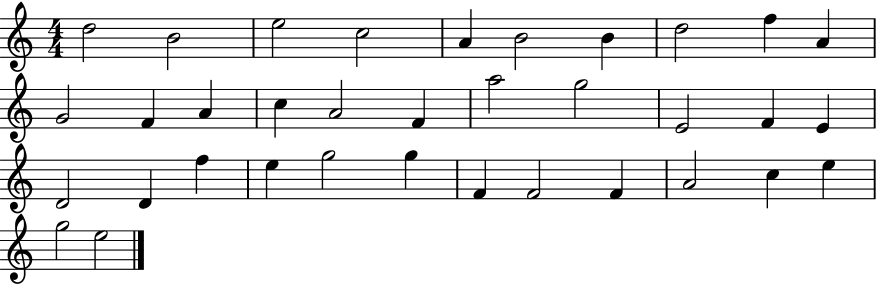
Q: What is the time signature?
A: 4/4